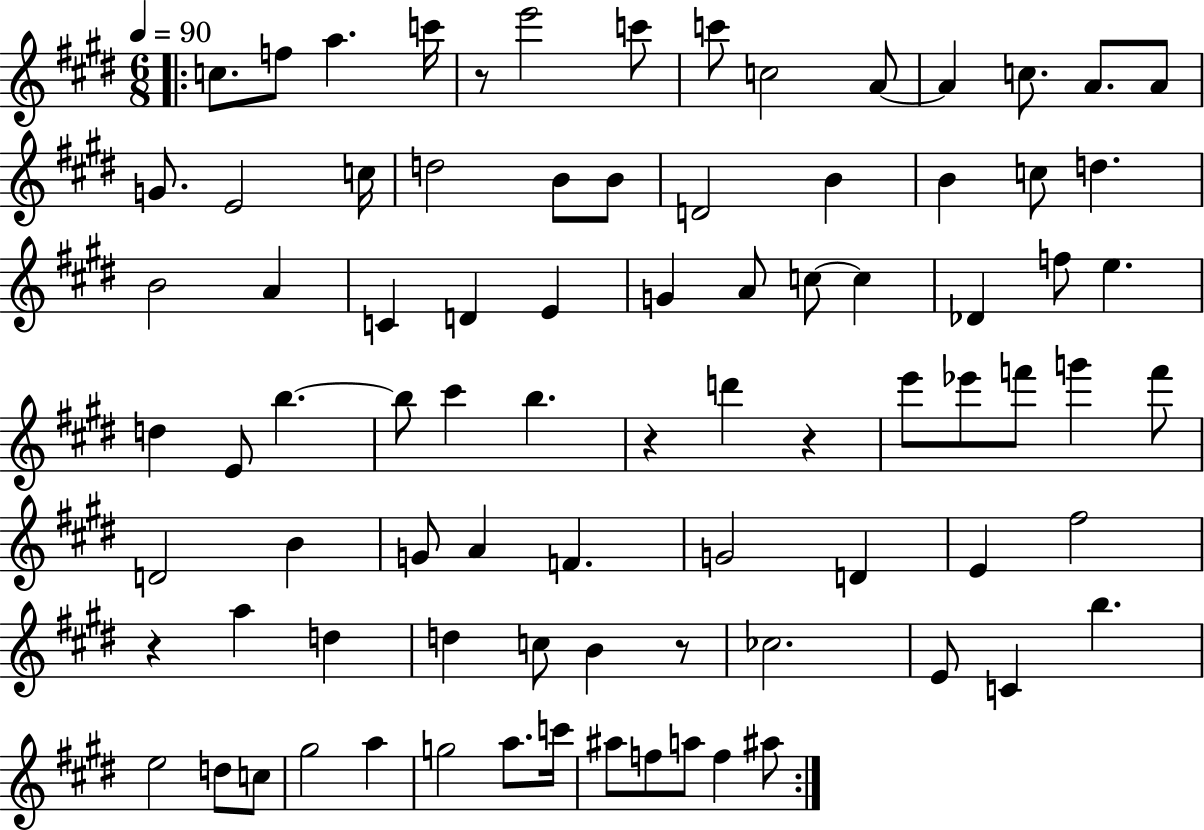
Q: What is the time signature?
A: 6/8